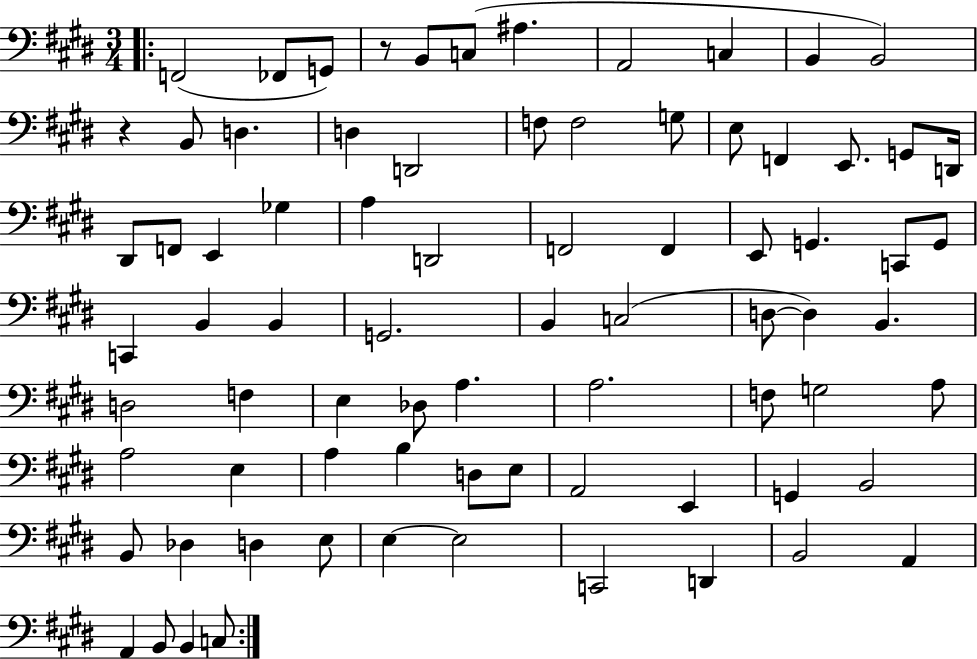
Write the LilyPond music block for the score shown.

{
  \clef bass
  \numericTimeSignature
  \time 3/4
  \key e \major
  \repeat volta 2 { \bar ".|:" f,2( fes,8 g,8) | r8 b,8 c8( ais4. | a,2 c4 | b,4 b,2) | \break r4 b,8 d4. | d4 d,2 | f8 f2 g8 | e8 f,4 e,8. g,8 d,16 | \break dis,8 f,8 e,4 ges4 | a4 d,2 | f,2 f,4 | e,8 g,4. c,8 g,8 | \break c,4 b,4 b,4 | g,2. | b,4 c2( | d8~ d4) b,4. | \break d2 f4 | e4 des8 a4. | a2. | f8 g2 a8 | \break a2 e4 | a4 b4 d8 e8 | a,2 e,4 | g,4 b,2 | \break b,8 des4 d4 e8 | e4~ e2 | c,2 d,4 | b,2 a,4 | \break a,4 b,8 b,4 c8 | }
}